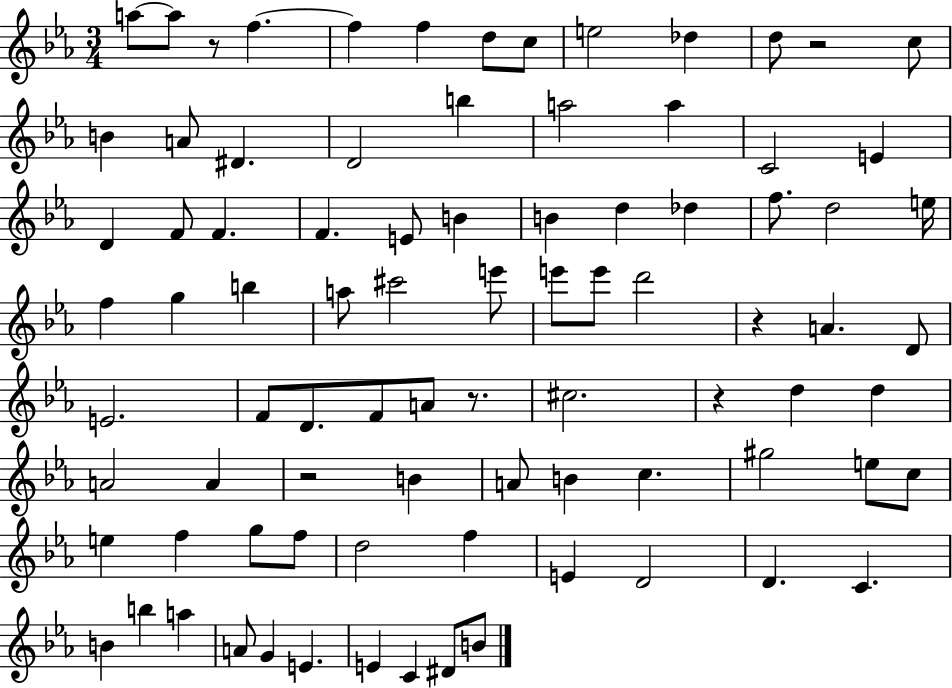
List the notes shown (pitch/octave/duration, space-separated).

A5/e A5/e R/e F5/q. F5/q F5/q D5/e C5/e E5/h Db5/q D5/e R/h C5/e B4/q A4/e D#4/q. D4/h B5/q A5/h A5/q C4/h E4/q D4/q F4/e F4/q. F4/q. E4/e B4/q B4/q D5/q Db5/q F5/e. D5/h E5/s F5/q G5/q B5/q A5/e C#6/h E6/e E6/e E6/e D6/h R/q A4/q. D4/e E4/h. F4/e D4/e. F4/e A4/e R/e. C#5/h. R/q D5/q D5/q A4/h A4/q R/h B4/q A4/e B4/q C5/q. G#5/h E5/e C5/e E5/q F5/q G5/e F5/e D5/h F5/q E4/q D4/h D4/q. C4/q. B4/q B5/q A5/q A4/e G4/q E4/q. E4/q C4/q D#4/e B4/e